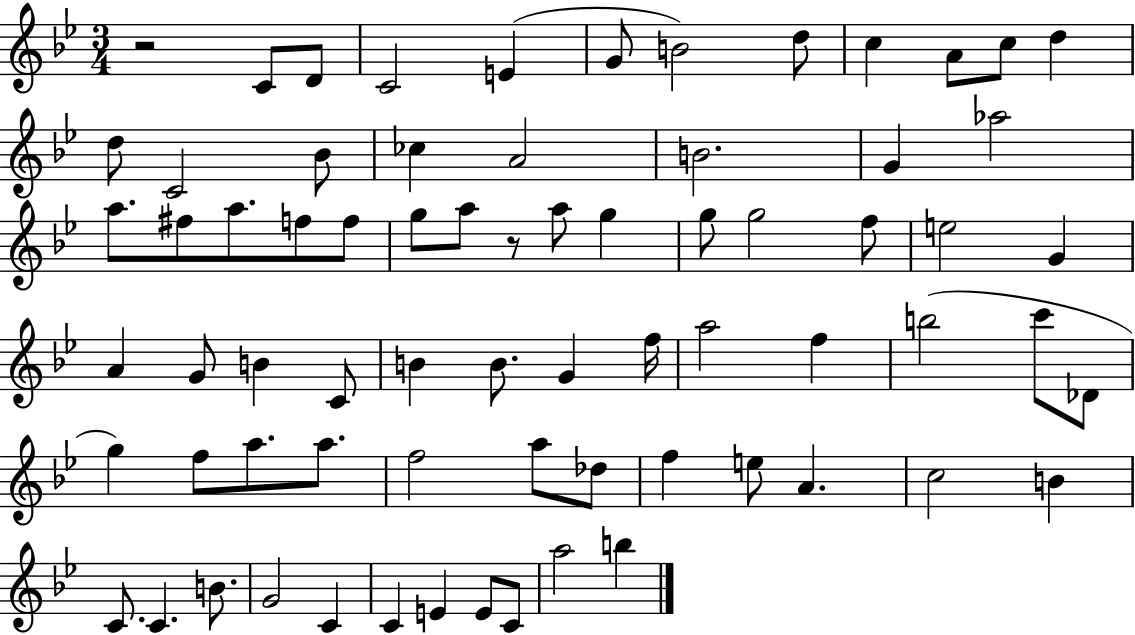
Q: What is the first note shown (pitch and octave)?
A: C4